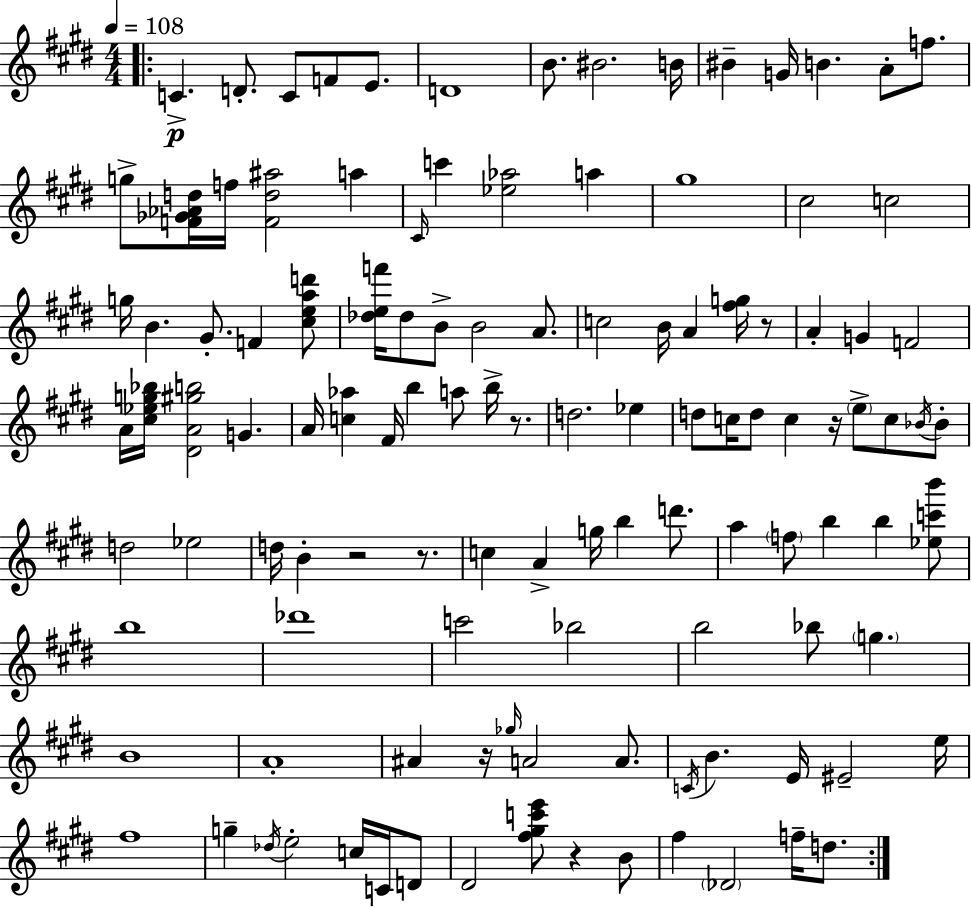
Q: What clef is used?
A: treble